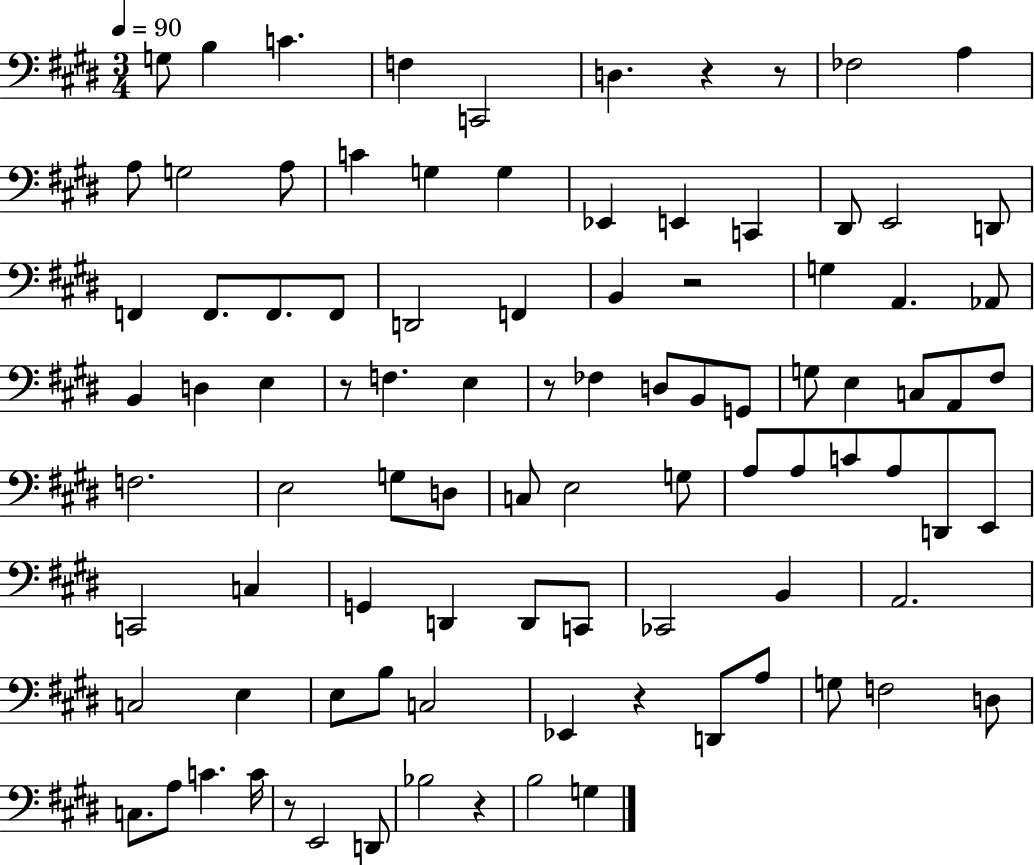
G3/e B3/q C4/q. F3/q C2/h D3/q. R/q R/e Fb3/h A3/q A3/e G3/h A3/e C4/q G3/q G3/q Eb2/q E2/q C2/q D#2/e E2/h D2/e F2/q F2/e. F2/e. F2/e D2/h F2/q B2/q R/h G3/q A2/q. Ab2/e B2/q D3/q E3/q R/e F3/q. E3/q R/e Fb3/q D3/e B2/e G2/e G3/e E3/q C3/e A2/e F#3/e F3/h. E3/h G3/e D3/e C3/e E3/h G3/e A3/e A3/e C4/e A3/e D2/e E2/e C2/h C3/q G2/q D2/q D2/e C2/e Cb2/h B2/q A2/h. C3/h E3/q E3/e B3/e C3/h Eb2/q R/q D2/e A3/e G3/e F3/h D3/e C3/e. A3/e C4/q. C4/s R/e E2/h D2/e Bb3/h R/q B3/h G3/q